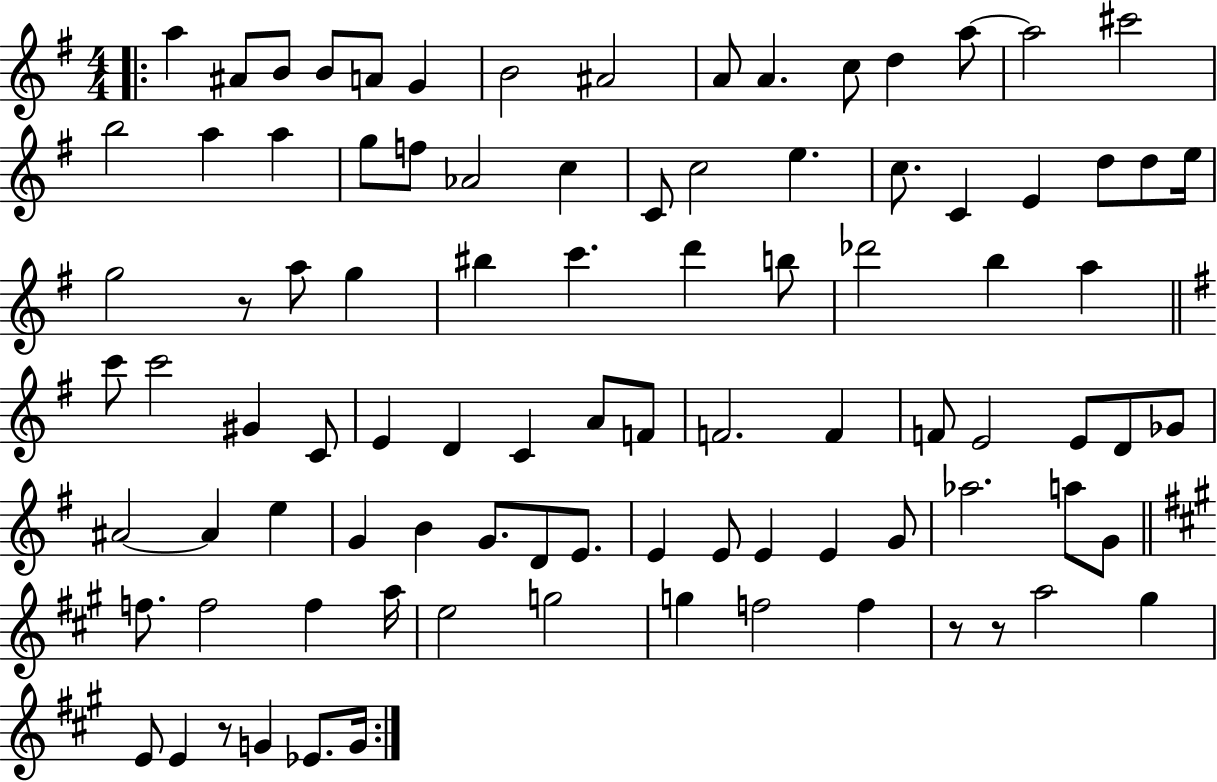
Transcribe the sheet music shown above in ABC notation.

X:1
T:
M:4/4
L:1/8
K:G
|: a2 ^A B B =A G2 | B4 ^A4 | A A3 c d2 a- | a4 ^c'4 |
b4 a2 a2 | g =f _A4 c2 | C c4 e3 | c3/2 C2 E2 d d e/2 |
g4 z a g2 | ^b2 c'3 d'2 =b | _d'4 b2 a2 ||
K:G
c' c'4 ^G2 C | E2 D2 C2 A =F | =F6 =F2 | =F E4 E D _G |
^A4- ^A2 e2 | G2 B2 G3/2 D E3/2 | E2 E E2 E2 G | _a6 =a G ||
K:A
=f3/2 =f4 =f2 a/2 | e4 =g4 | =g2 =f4 =f2 | z z a4 g2 |
E E2 z =G2 _E3/2 =G/2 :|